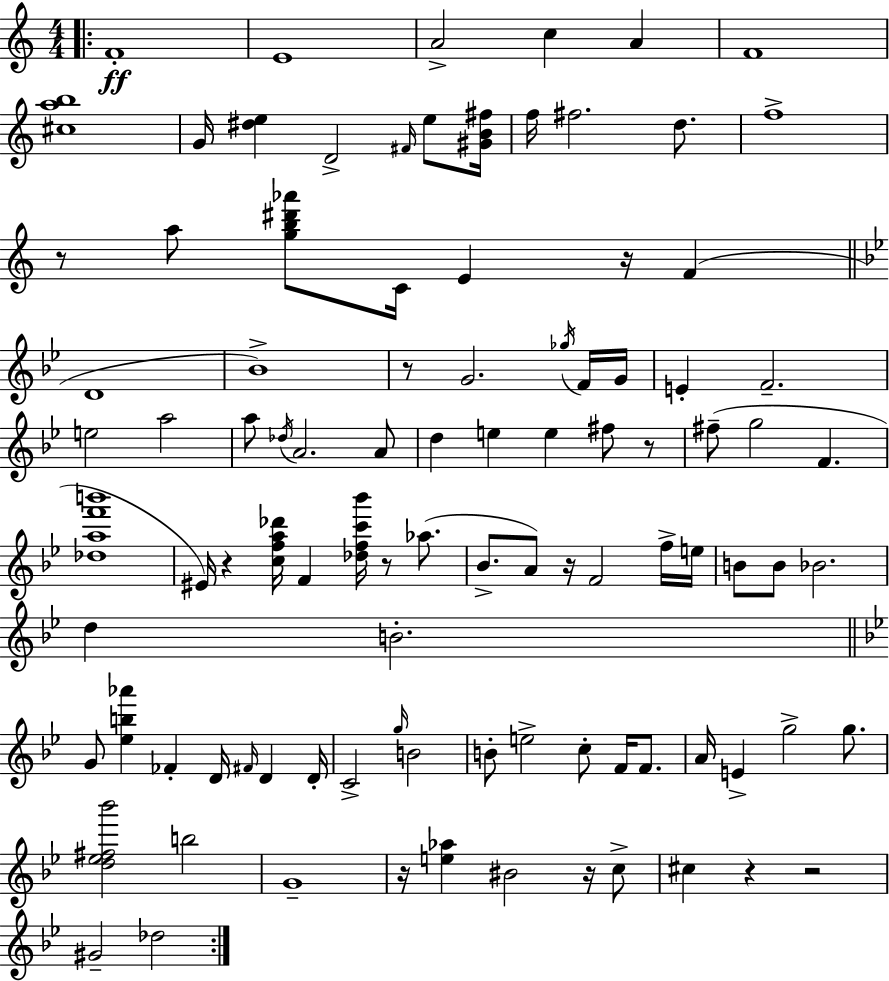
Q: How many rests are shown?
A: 11